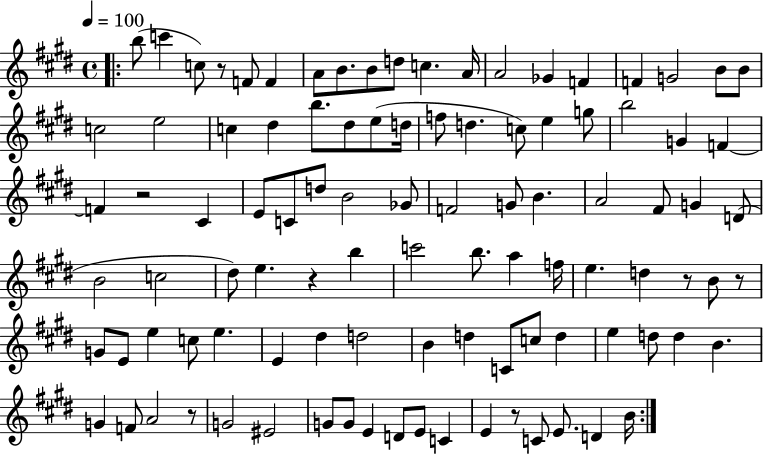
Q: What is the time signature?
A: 4/4